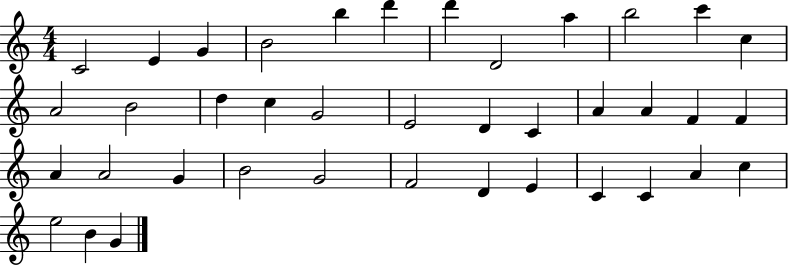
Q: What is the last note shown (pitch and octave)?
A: G4